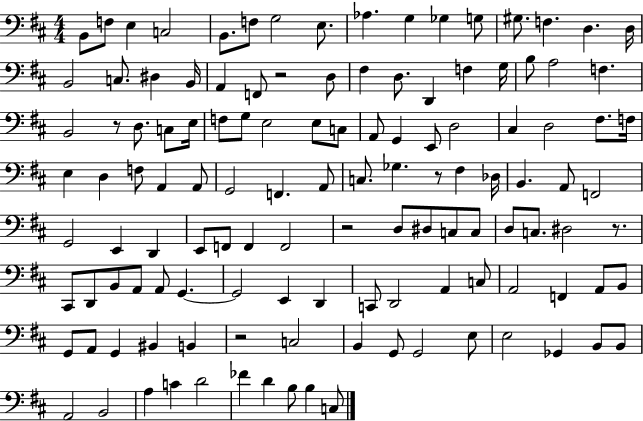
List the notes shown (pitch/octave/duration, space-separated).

B2/e F3/e E3/q C3/h B2/e. F3/e G3/h E3/e. Ab3/q. G3/q Gb3/q G3/e G#3/e. F3/q. D3/q. D3/s B2/h C3/e. D#3/q B2/s A2/q F2/e R/h D3/e F#3/q D3/e. D2/q F3/q G3/s B3/e A3/h F3/q. B2/h R/e D3/e. C3/e E3/s F3/e G3/e E3/h E3/e C3/e A2/e G2/q E2/e D3/h C#3/q D3/h F#3/e. F3/s E3/q D3/q F3/e A2/q A2/e G2/h F2/q. A2/e C3/e. Gb3/q. R/e F#3/q Db3/s B2/q. A2/e F2/h G2/h E2/q D2/q E2/e F2/e F2/q F2/h R/h D3/e D#3/e C3/e C3/e D3/e C3/e. D#3/h R/e. C#2/e D2/e B2/e A2/e A2/e G2/q. G2/h E2/q D2/q C2/e D2/h A2/q C3/e A2/h F2/q A2/e B2/e G2/e A2/e G2/q B#2/q B2/q R/h C3/h B2/q G2/e G2/h E3/e E3/h Gb2/q B2/e B2/e A2/h B2/h A3/q C4/q D4/h Fb4/q D4/q B3/e B3/q C3/e